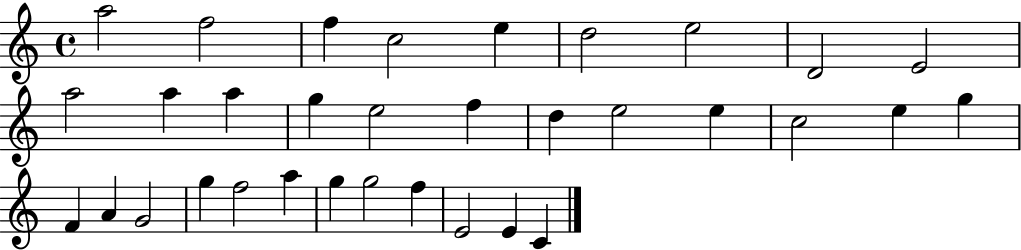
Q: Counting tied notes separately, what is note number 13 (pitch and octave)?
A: G5